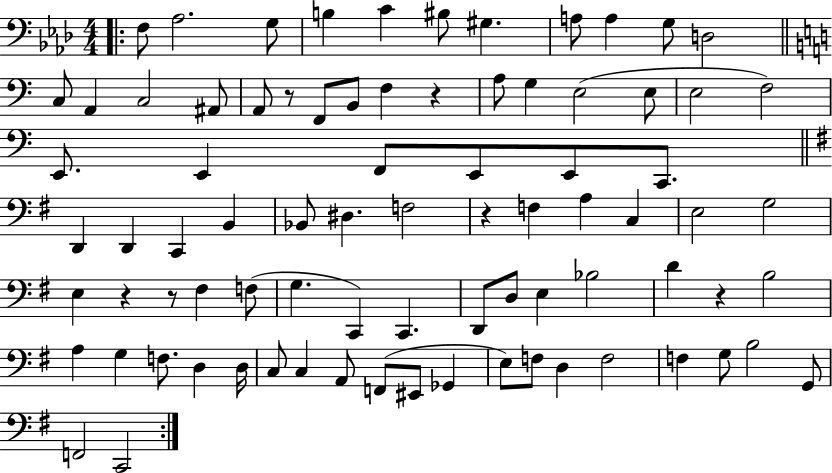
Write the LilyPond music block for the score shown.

{
  \clef bass
  \numericTimeSignature
  \time 4/4
  \key aes \major
  \repeat volta 2 { \bar ".|:" f8 aes2. g8 | b4 c'4 bis8 gis4. | a8 a4 g8 d2 | \bar "||" \break \key a \minor c8 a,4 c2 ais,8 | a,8 r8 f,8 b,8 f4 r4 | a8 g4 e2( e8 | e2 f2) | \break e,8. e,4 f,8 e,8 e,8 c,8. | \bar "||" \break \key e \minor d,4 d,4 c,4 b,4 | bes,8 dis4. f2 | r4 f4 a4 c4 | e2 g2 | \break e4 r4 r8 fis4 f8( | g4. c,4) c,4. | d,8 d8 e4 bes2 | d'4 r4 b2 | \break a4 g4 f8. d4 d16 | c8 c4 a,8 f,8( eis,8 ges,4 | e8) f8 d4 f2 | f4 g8 b2 g,8 | \break f,2 c,2 | }
}